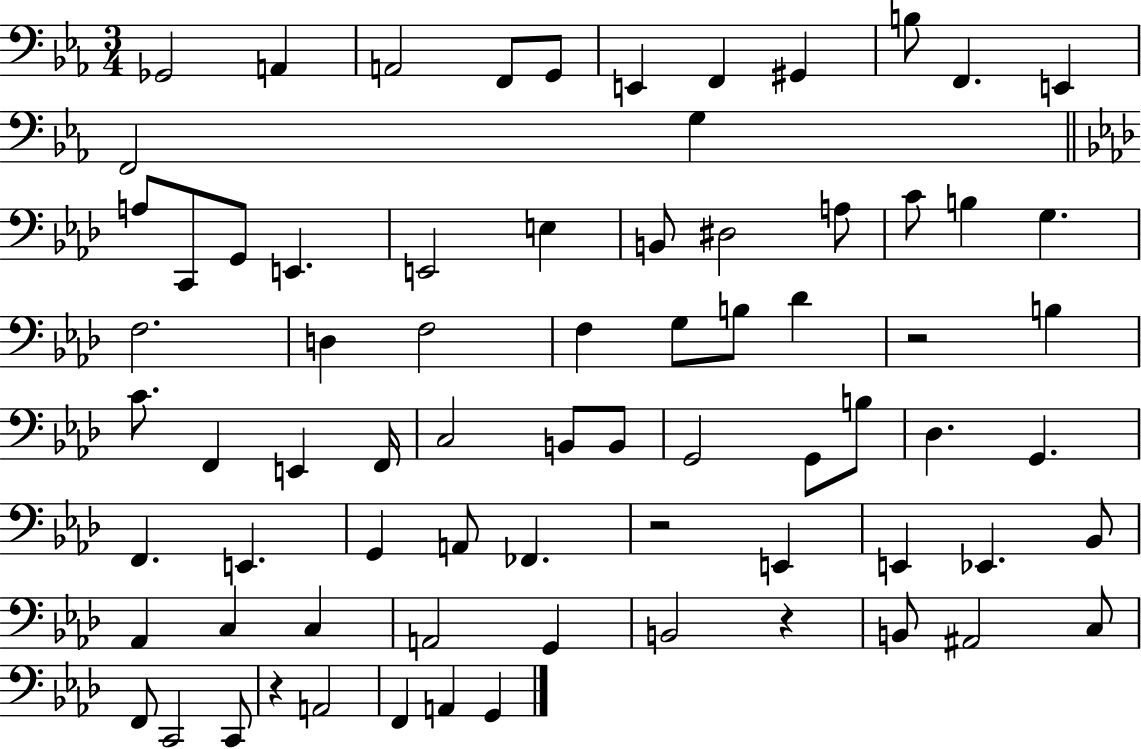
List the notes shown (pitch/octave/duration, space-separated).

Gb2/h A2/q A2/h F2/e G2/e E2/q F2/q G#2/q B3/e F2/q. E2/q F2/h G3/q A3/e C2/e G2/e E2/q. E2/h E3/q B2/e D#3/h A3/e C4/e B3/q G3/q. F3/h. D3/q F3/h F3/q G3/e B3/e Db4/q R/h B3/q C4/e. F2/q E2/q F2/s C3/h B2/e B2/e G2/h G2/e B3/e Db3/q. G2/q. F2/q. E2/q. G2/q A2/e Fb2/q. R/h E2/q E2/q Eb2/q. Bb2/e Ab2/q C3/q C3/q A2/h G2/q B2/h R/q B2/e A#2/h C3/e F2/e C2/h C2/e R/q A2/h F2/q A2/q G2/q